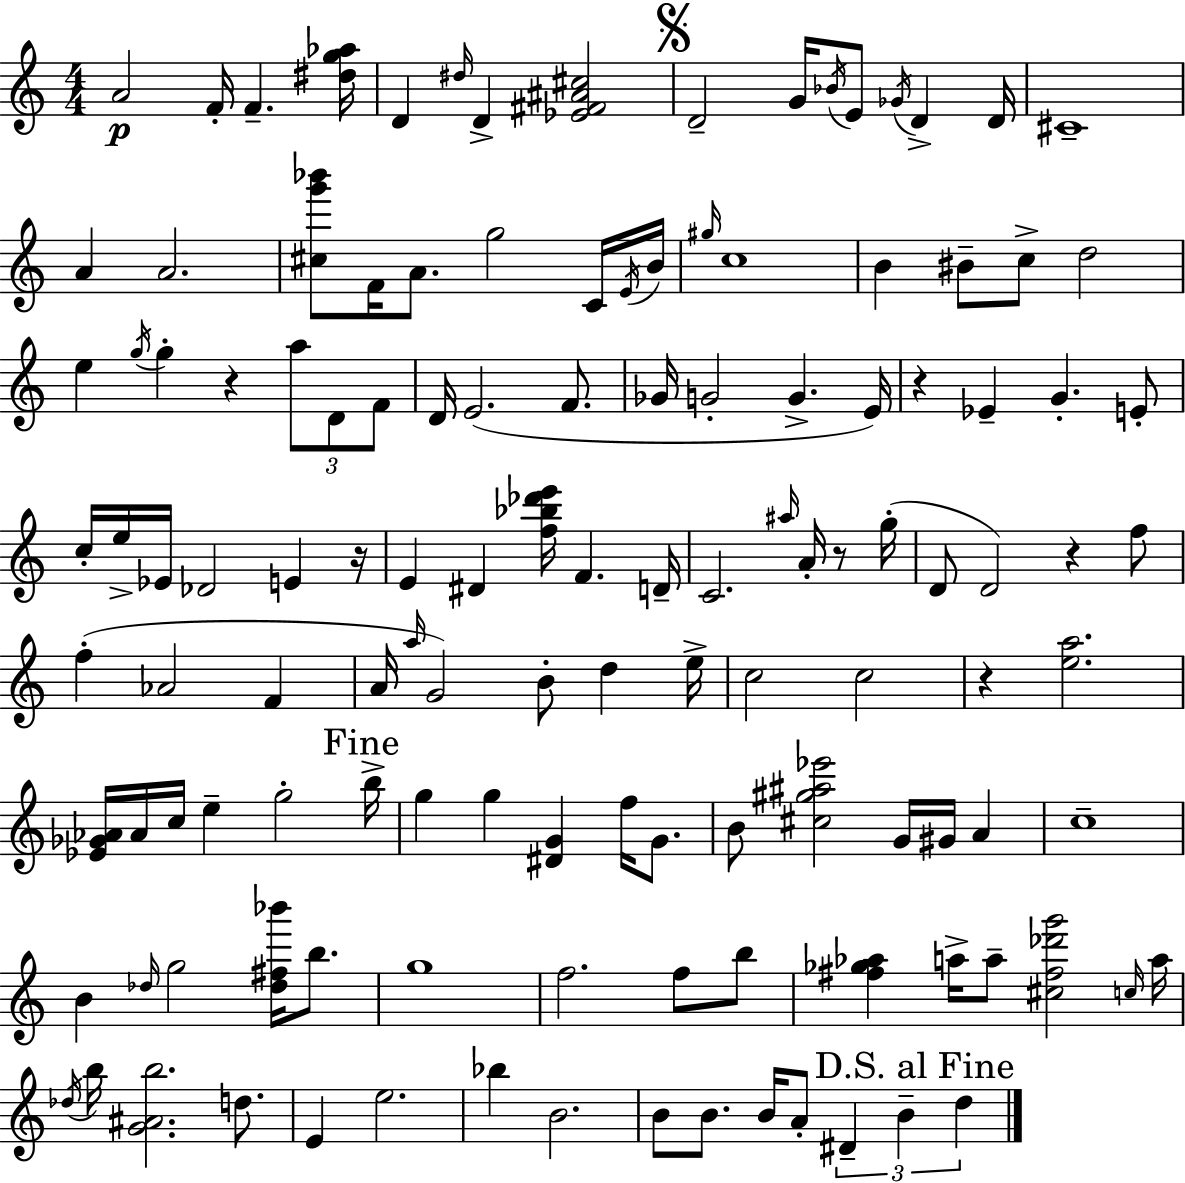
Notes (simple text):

A4/h F4/s F4/q. [D#5,G5,Ab5]/s D4/q {D#5/s} D4/q [Eb4,F#4,A#4,C#5]/h D4/h G4/s {Bb4/s} E4/e {Gb4/s} D4/q D4/s C#4/w A4/q A4/h. [C#5,G6,Bb6]/e F4/s A4/e. G5/h C4/s {E4/s} B4/s {G#5/s} C5/w B4/q B#4/e C5/e D5/h E5/q {G5/s} G5/q R/q 3(A5/e D4/e F4/e) D4/s E4/h. F4/e. Gb4/s G4/h G4/q. E4/s R/q Eb4/q G4/q. E4/e C5/s E5/s Eb4/s Db4/h E4/q R/s E4/q D#4/q [F5,Bb5,Db6,E6]/s F4/q. D4/s C4/h. {A#5/s} A4/s R/e G5/s D4/e D4/h R/q F5/e F5/q Ab4/h F4/q A4/s {A5/s} G4/h B4/e D5/q E5/s C5/h C5/h R/q [E5,A5]/h. [Eb4,Gb4,Ab4]/s Ab4/s C5/s E5/q G5/h B5/s G5/q G5/q [D#4,G4]/q F5/s G4/e. B4/e [C#5,G#5,A#5,Eb6]/h G4/s G#4/s A4/q C5/w B4/q {Db5/s} G5/h [Db5,F#5,Bb6]/s B5/e. G5/w F5/h. F5/e B5/e [F#5,Gb5,Ab5]/q A5/s A5/e [C#5,F#5,Db6,G6]/h {C5/s} A5/s {Db5/s} B5/s [G4,A#4,B5]/h. D5/e. E4/q E5/h. Bb5/q B4/h. B4/e B4/e. B4/s A4/e 3(D#4/q B4/q D5/q)